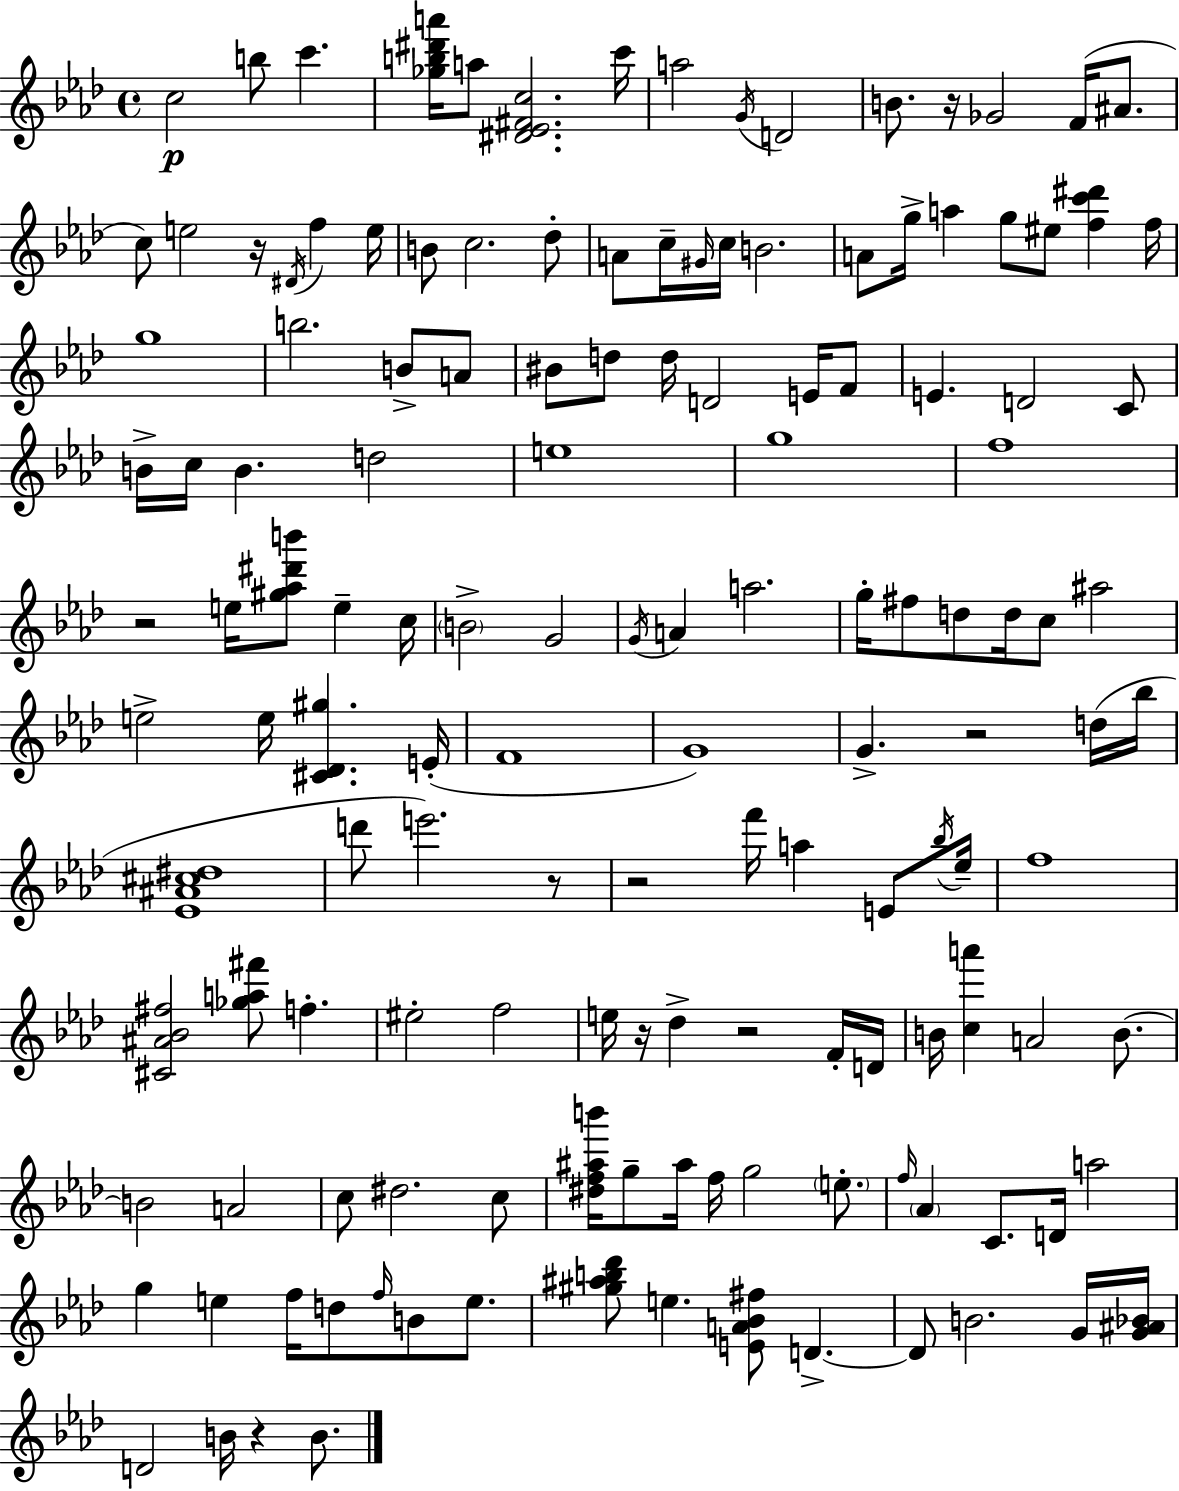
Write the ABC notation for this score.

X:1
T:
M:C
L:1/8
K:Fm
!p!c4 =b c'3 | [_g=b^d'=a']/2 =a [^DE^Fc]6 c'/2 | =a4 {/G/2} =D4 | =B3/2 z/2 _G4 (F/2 ^A3/2 |
c) =e4 z/2 {/^D/2} f2 =e/2 | =B c6 .d | =A !tenuto!c/2 {^G/2} c/2 =B6 | =A !accent!g/2 =a2 g ^e [fc'^d']2 f/2 |
g8 | =b6 !accent!=B =A | ^B =d =d/2 =D4 =E/2 F | =E3 =D4 C |
!accent!=B/2 c/2 =B3 =d4 | =e8 | g8 | f8 |
z4 =e/2 [^ga^d'=b'] !tenuto!=e2 c/2 | !accent!=B4 G4 | {/G/2} =A2 =a6 | .g/2 ^f =d =d/2 c ^a4 |
!accent!=e4 =e/2 [^CD^g]3 (.=E/2 | F8 | G8) | !accent!G3 z4 (=d/2 b/2 |
[E^A^c^d]8 | =d' =e'6) z | z4 f'/2 =a2 =E {/b/2} !tenuto!_e/2 | f8 |
[^C^AB^f]4 [_g=a^f'] .=f3 | .^e4 f4 | =e/2 z/2 !accent!d2 z4 .F/2 =D/2 | =B/2 [c=a']2 =A4 =B3/2- |
=B4 =A4 | c ^d6 c | [^df^a=b']/2 !tenuto!g ^a/2 f/2 g4 .=e3/2 | {f/2} A2 C3/2 =D/2 =a4 |
g2 =e2 f/2 =d {f/2} =B =e3/2 | [^g^a=bd'] =e3 [=E=A_B^f] !accent!=D3- | =D =B6 G/2 [G^A_B]/2 | =D4 =B/2 z2 =B3/2 |]